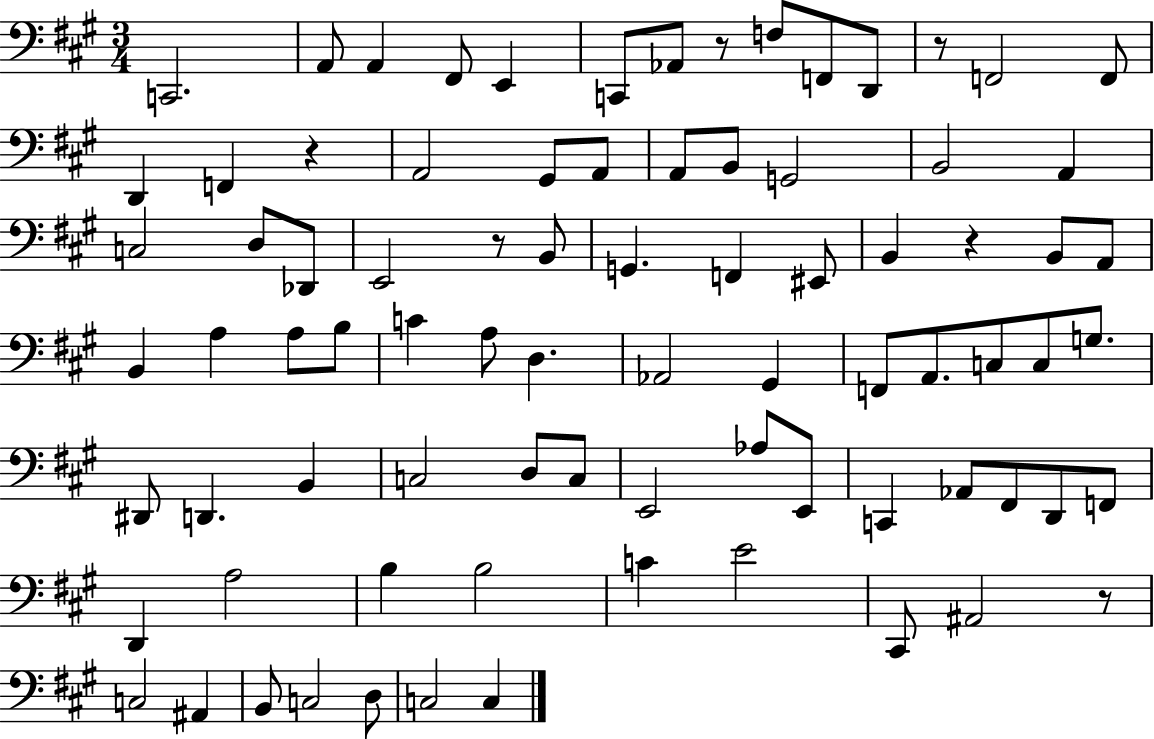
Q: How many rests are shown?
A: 6